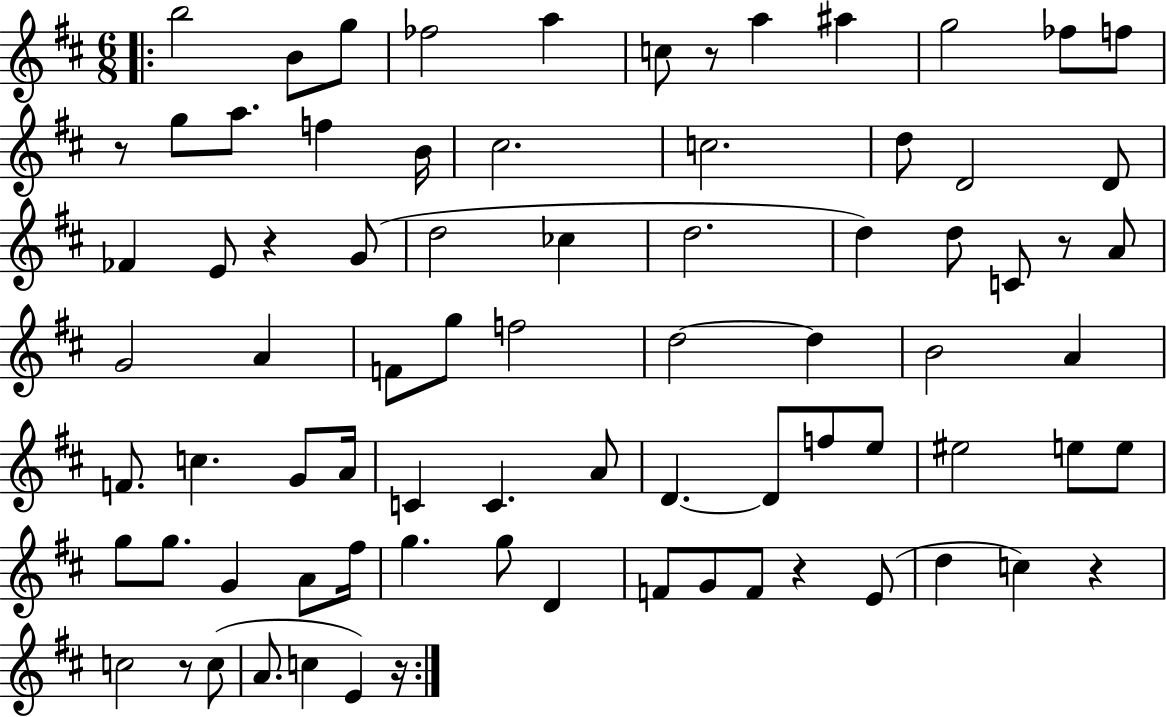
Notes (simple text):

B5/h B4/e G5/e Fb5/h A5/q C5/e R/e A5/q A#5/q G5/h Fb5/e F5/e R/e G5/e A5/e. F5/q B4/s C#5/h. C5/h. D5/e D4/h D4/e Fb4/q E4/e R/q G4/e D5/h Cb5/q D5/h. D5/q D5/e C4/e R/e A4/e G4/h A4/q F4/e G5/e F5/h D5/h D5/q B4/h A4/q F4/e. C5/q. G4/e A4/s C4/q C4/q. A4/e D4/q. D4/e F5/e E5/e E#5/h E5/e E5/e G5/e G5/e. G4/q A4/e F#5/s G5/q. G5/e D4/q F4/e G4/e F4/e R/q E4/e D5/q C5/q R/q C5/h R/e C5/e A4/e. C5/q E4/q R/s